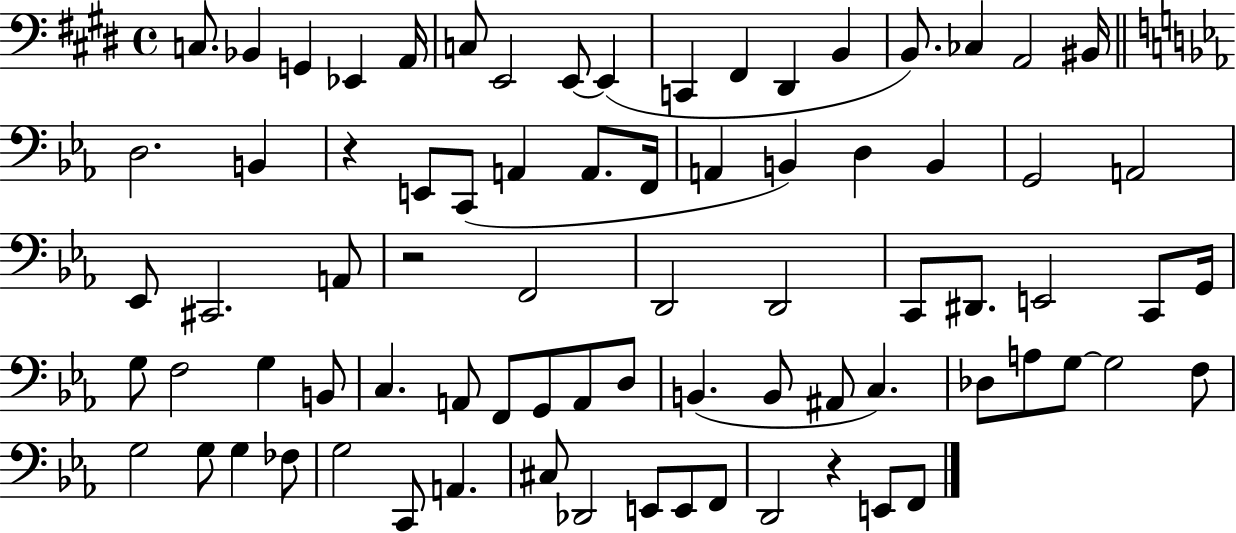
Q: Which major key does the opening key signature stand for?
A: E major